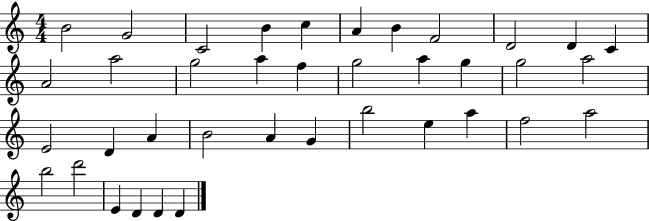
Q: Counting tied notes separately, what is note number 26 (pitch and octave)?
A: A4